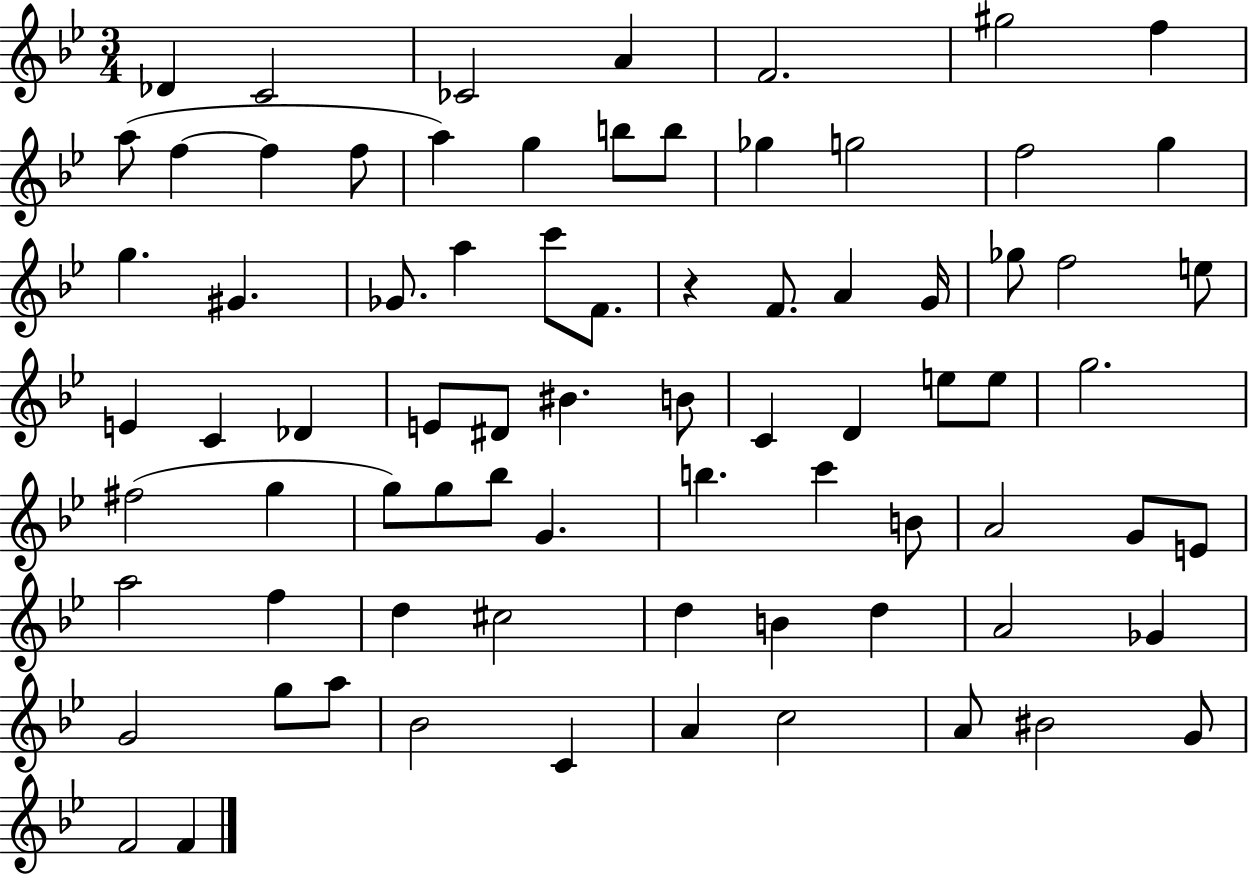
{
  \clef treble
  \numericTimeSignature
  \time 3/4
  \key bes \major
  des'4 c'2 | ces'2 a'4 | f'2. | gis''2 f''4 | \break a''8( f''4~ f''4 f''8 | a''4) g''4 b''8 b''8 | ges''4 g''2 | f''2 g''4 | \break g''4. gis'4. | ges'8. a''4 c'''8 f'8. | r4 f'8. a'4 g'16 | ges''8 f''2 e''8 | \break e'4 c'4 des'4 | e'8 dis'8 bis'4. b'8 | c'4 d'4 e''8 e''8 | g''2. | \break fis''2( g''4 | g''8) g''8 bes''8 g'4. | b''4. c'''4 b'8 | a'2 g'8 e'8 | \break a''2 f''4 | d''4 cis''2 | d''4 b'4 d''4 | a'2 ges'4 | \break g'2 g''8 a''8 | bes'2 c'4 | a'4 c''2 | a'8 bis'2 g'8 | \break f'2 f'4 | \bar "|."
}